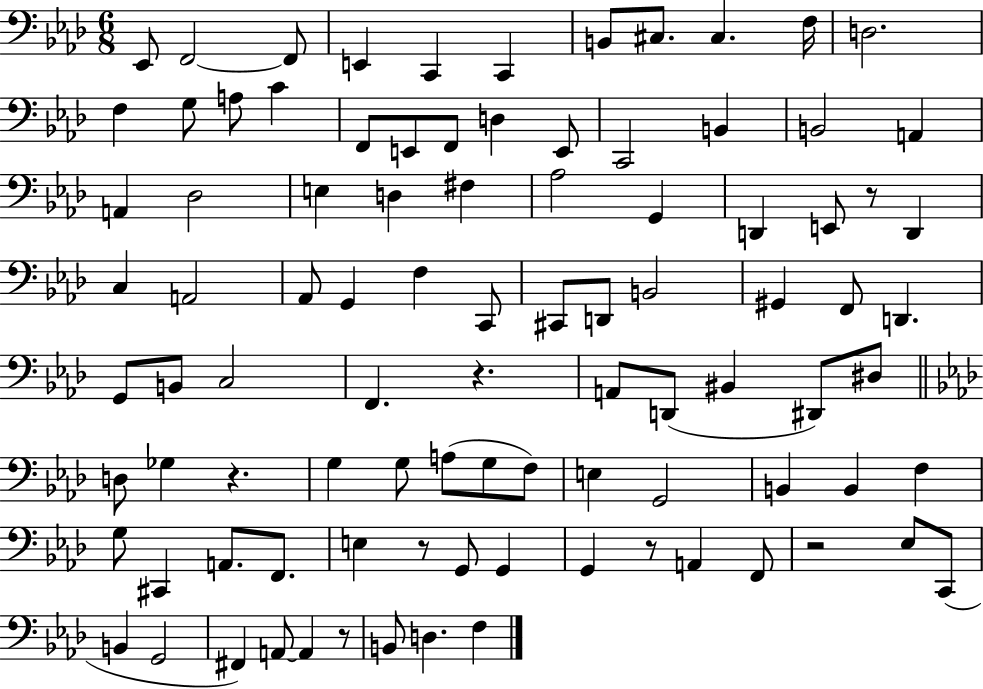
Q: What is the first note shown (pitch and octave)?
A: Eb2